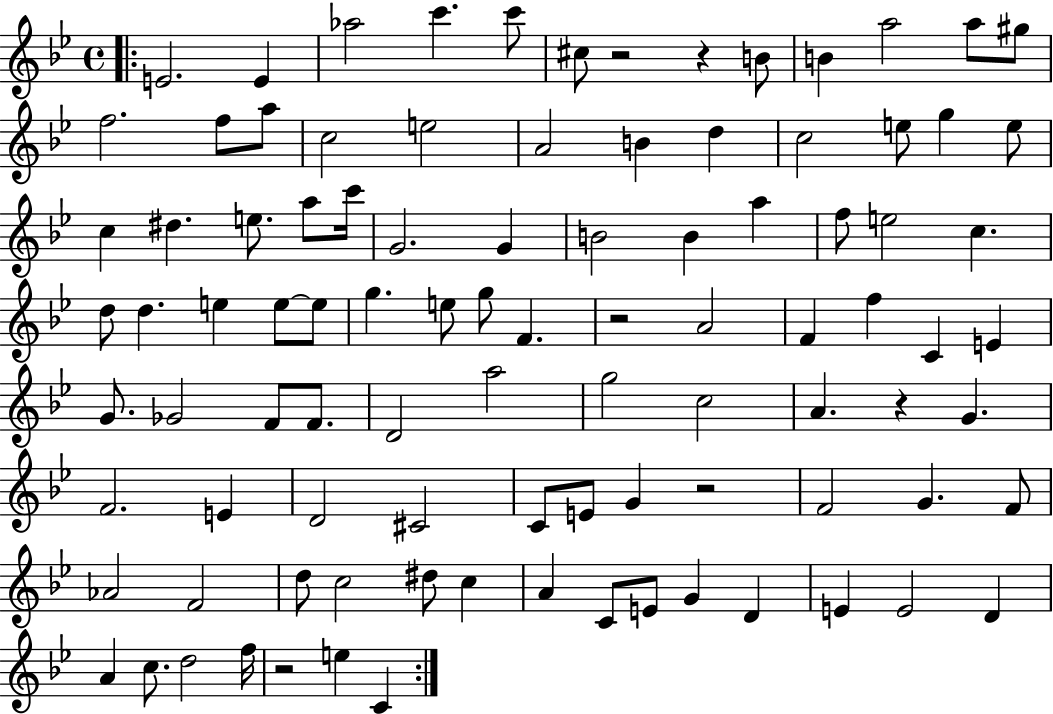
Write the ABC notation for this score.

X:1
T:
M:C
L:1/8
K:Bb
|: =E6 =E2 | _a4 c'3 c' | ^c z4 z2 =B | =B2 a4 a ^g |
f6 f a | c4 =e4 | A4 =B2 d2 | c4 =e g2 =e |
c2 ^d3 =e3/2 a c'/2 | G6 G2 | =B4 =B2 a2 | f =e4 c3 |
d d3 =e2 =e- =e | g3 =e g F3 | z4 A4 | F2 f2 C2 =E2 |
G3/2 _G4 F F3/2 | D4 a4 | g4 c4 | A3 z2 G3 |
F6 =E2 | D4 ^C4 | C =E G2 z4 | F4 G3 F |
_A4 F4 | d c4 ^d c2 | A2 C =E G2 D2 | =E2 =E4 D2 |
A2 c3/2 d4 f/2 | z4 =e2 C2 :|